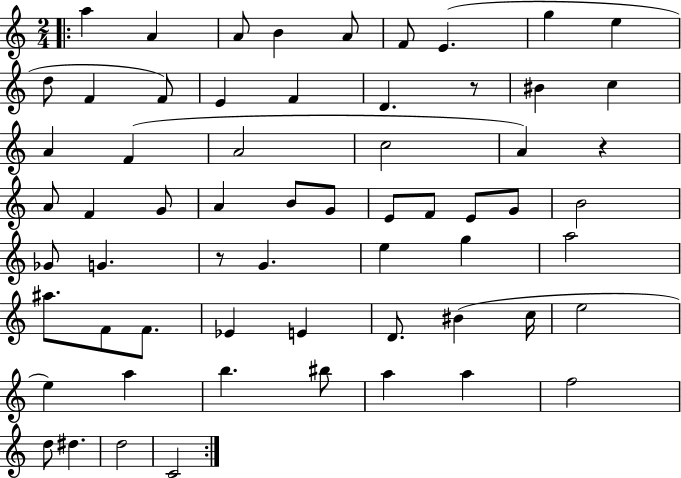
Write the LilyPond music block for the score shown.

{
  \clef treble
  \numericTimeSignature
  \time 2/4
  \key c \major
  \repeat volta 2 { \bar ".|:" a''4 a'4 | a'8 b'4 a'8 | f'8 e'4.( | g''4 e''4 | \break d''8 f'4 f'8) | e'4 f'4 | d'4. r8 | bis'4 c''4 | \break a'4 f'4( | a'2 | c''2 | a'4) r4 | \break a'8 f'4 g'8 | a'4 b'8 g'8 | e'8 f'8 e'8 g'8 | b'2 | \break ges'8 g'4. | r8 g'4. | e''4 g''4 | a''2 | \break ais''8. f'8 f'8. | ees'4 e'4 | d'8. bis'4( c''16 | e''2 | \break e''4) a''4 | b''4. bis''8 | a''4 a''4 | f''2 | \break d''8 dis''4. | d''2 | c'2 | }
}